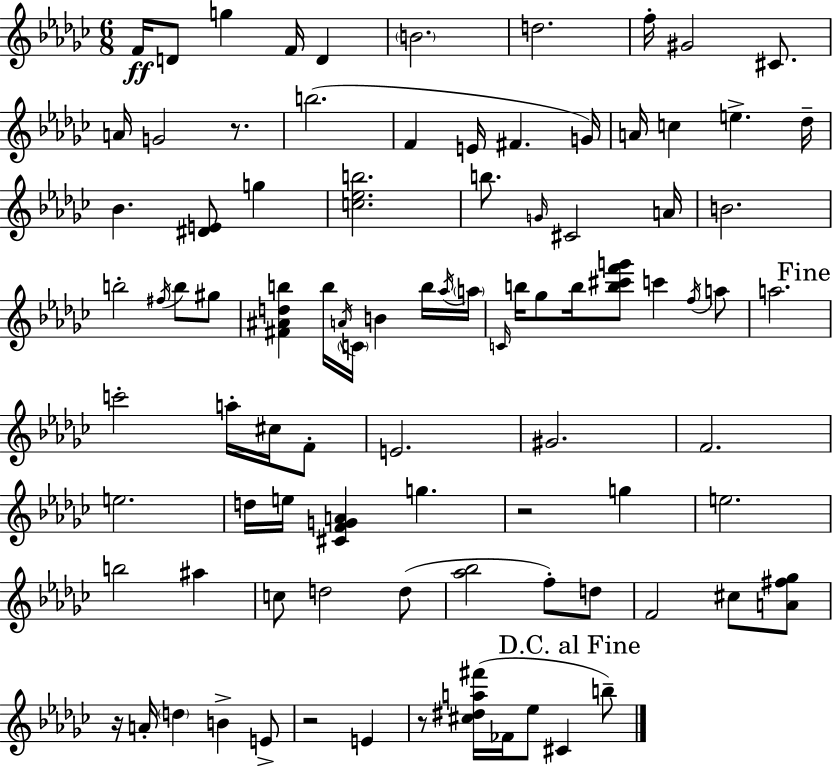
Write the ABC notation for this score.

X:1
T:
M:6/8
L:1/8
K:Ebm
!ff!F/2 =D =g2 F/2 =D2 | =B6 | =d6 | .f/2 ^G4 ^C3/2 |
=A/2 =G4 z3/2 | (=b6 | F2 =E/2 ^F3 =G/2) | =A/2 =c2 !accent!=e3 !tenuto!d/2 |
B3 [^D=E] =g2 | [=ce=b]6 | =b3/2 {=G/2} ^C4 =A/2 | =B6 |
.=b4 {/^f/2} =b ^g | [^F^A=d=b]2 =b/2 {/=A/2} =C/2 =B2 =b/2 {/_a/2} =a/2 | {=C/2} =b/2 g =b/2 [=b^c'f'=g'] =c'2 {/f/2} =a | =a6 "^Fine"|
.=c'4 .=a/2 ^c/2 .F | =E6 | ^G6 | F6 |
=e6 | =d/2 =e/2 [^CF=G=A]2 =g3 | z4 =g2 | =e6 |
=b4 ^a2 | =c =d4 (=d | [ab]4 .f) =d | F4 ^c [=A^fg] |
z/2 .=A/2 =d2 !accent!=B2 !accent!=E | z4 =E2 | z ([^c^d=a^f']/2 _F/2 e ^C2 !tenuto!=b) "^D.C. al Fine"|]